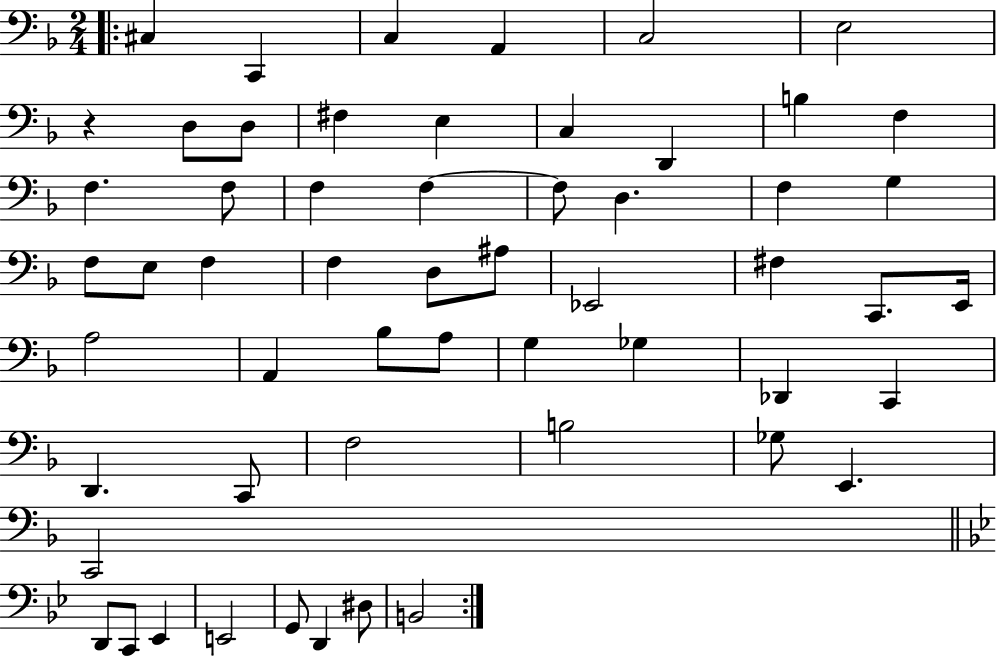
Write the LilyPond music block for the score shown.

{
  \clef bass
  \numericTimeSignature
  \time 2/4
  \key f \major
  \repeat volta 2 { \bar ".|:" cis4 c,4 | c4 a,4 | c2 | e2 | \break r4 d8 d8 | fis4 e4 | c4 d,4 | b4 f4 | \break f4. f8 | f4 f4~ | f8 d4. | f4 g4 | \break f8 e8 f4 | f4 d8 ais8 | ees,2 | fis4 c,8. e,16 | \break a2 | a,4 bes8 a8 | g4 ges4 | des,4 c,4 | \break d,4. c,8 | f2 | b2 | ges8 e,4. | \break c,2 | \bar "||" \break \key g \minor d,8 c,8 ees,4 | e,2 | g,8 d,4 dis8 | b,2 | \break }
}